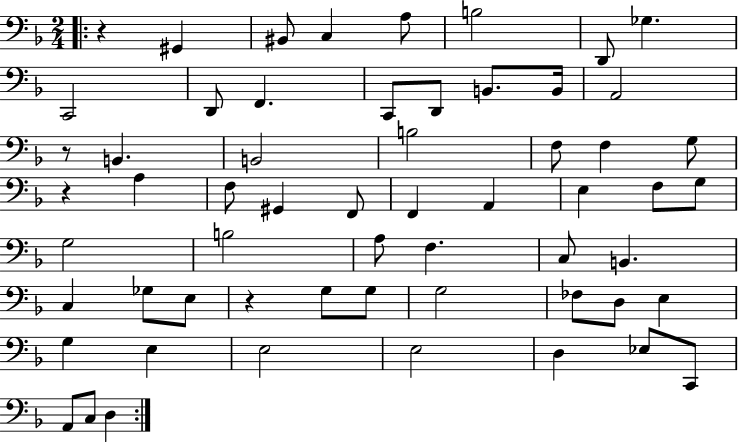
{
  \clef bass
  \numericTimeSignature
  \time 2/4
  \key f \major
  \repeat volta 2 { \bar ".|:" r4 gis,4 | bis,8 c4 a8 | b2 | d,8 ges4. | \break c,2 | d,8 f,4. | c,8 d,8 b,8. b,16 | a,2 | \break r8 b,4. | b,2 | b2 | f8 f4 g8 | \break r4 a4 | f8 gis,4 f,8 | f,4 a,4 | e4 f8 g8 | \break g2 | b2 | a8 f4. | c8 b,4. | \break c4 ges8 e8 | r4 g8 g8 | g2 | fes8 d8 e4 | \break g4 e4 | e2 | e2 | d4 ees8 c,8 | \break a,8 c8 d4 | }
}